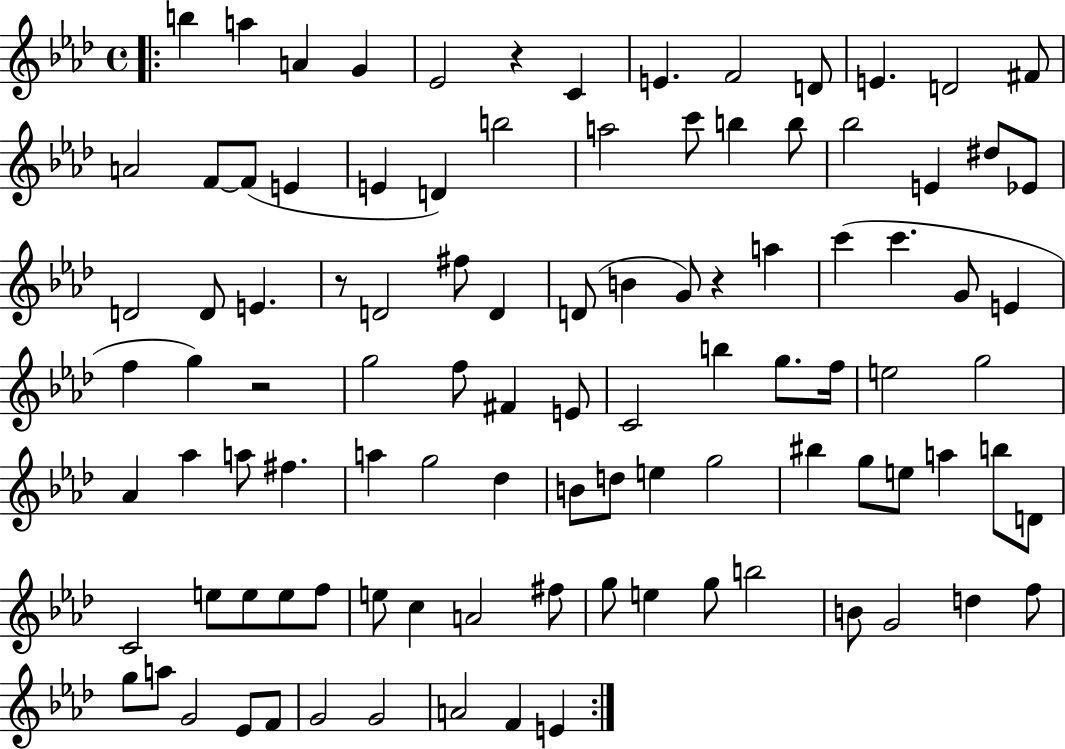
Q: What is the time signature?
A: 4/4